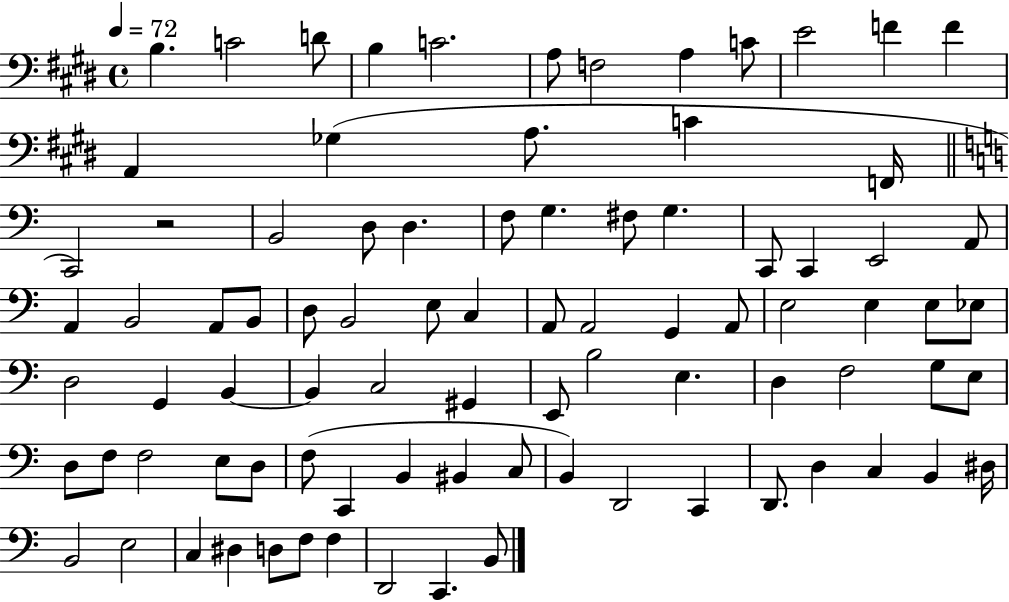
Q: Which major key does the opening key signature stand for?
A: E major